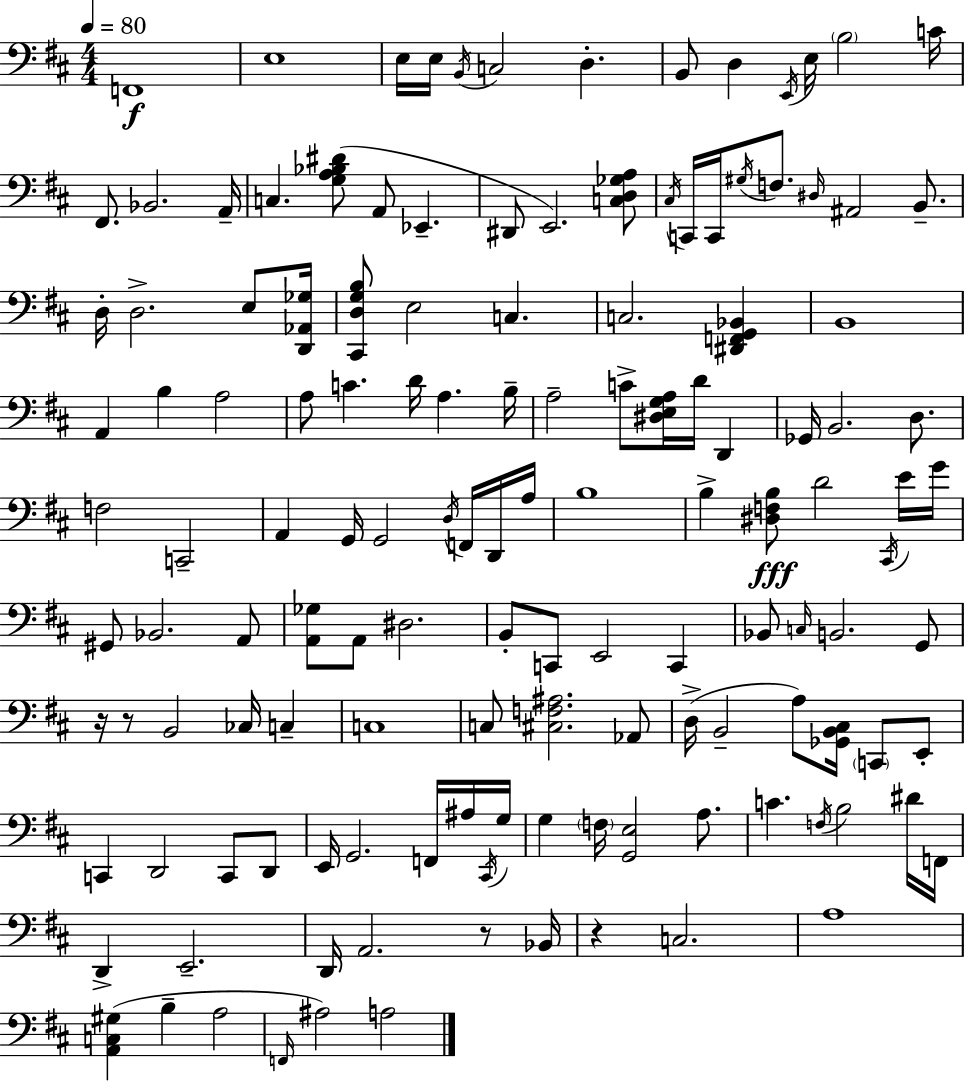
F2/w E3/w E3/s E3/s {B2/s} C3/h D3/q. B2/e D3/q {E2/s} E3/s B3/h C4/s F#2/e. Bb2/h. A2/s C3/q. [G3,A3,Bb3,D#4]/e A2/e Eb2/q. D#2/e E2/h. [C3,D3,Gb3,A3]/e {C#3/s} C2/s C2/s {G#3/s} F3/e. {D#3/s} A#2/h B2/e. D3/s D3/h. E3/e [D2,Ab2,Gb3]/s [C#2,D3,G3,B3]/e E3/h C3/q. C3/h. [D#2,F2,G2,Bb2]/q B2/w A2/q B3/q A3/h A3/e C4/q. D4/s A3/q. B3/s A3/h C4/e [D#3,E3,G3,A3]/s D4/s D2/q Gb2/s B2/h. D3/e. F3/h C2/h A2/q G2/s G2/h {D3/s} F2/s D2/s A3/s B3/w B3/q [D#3,F3,B3]/e D4/h {C#2/s} E4/s G4/s G#2/e Bb2/h. A2/e [A2,Gb3]/e A2/e D#3/h. B2/e C2/e E2/h C2/q Bb2/e {C3/s} B2/h. G2/e R/s R/e B2/h Cb3/s C3/q C3/w C3/e [C#3,F3,A#3]/h. Ab2/e D3/s B2/h A3/e [Gb2,B2,C#3]/s C2/e E2/e C2/q D2/h C2/e D2/e E2/s G2/h. F2/s A#3/s {C#2/s} G3/s G3/q F3/s [G2,E3]/h A3/e. C4/q. {F3/s} B3/h D#4/s F2/s D2/q E2/h. D2/s A2/h. R/e Bb2/s R/q C3/h. A3/w [A2,C3,G#3]/q B3/q A3/h {F2/s} A#3/h A3/h